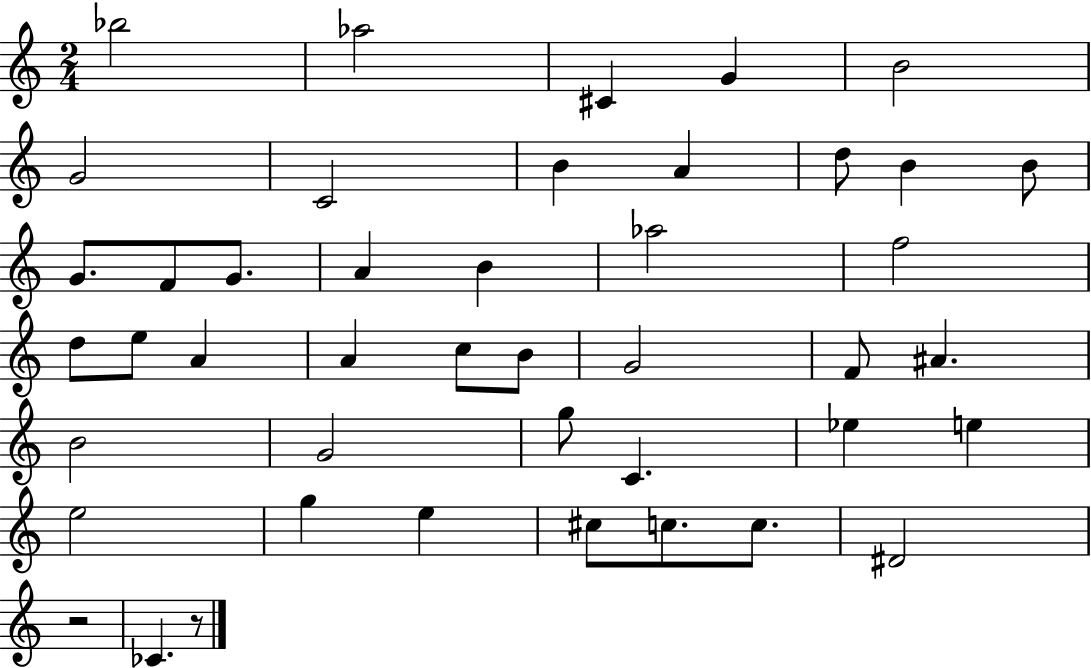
X:1
T:
M:2/4
L:1/8
K:C
_b4 | _a4 | ^C2 G2 | B4 |
G4 | C4 | B2 A2 | d B2 B |
G3/2 F G3/2 | A2 B2 | _a4 | f4 |
d e A2 | A2 c B | G4 | F ^A3 |
B4 | G4 | g C3 | _e2 =e2 |
e4 | g2 e2 | ^c =c3/2 =c3/2 | ^D4 |
z4 | _C3 z |]